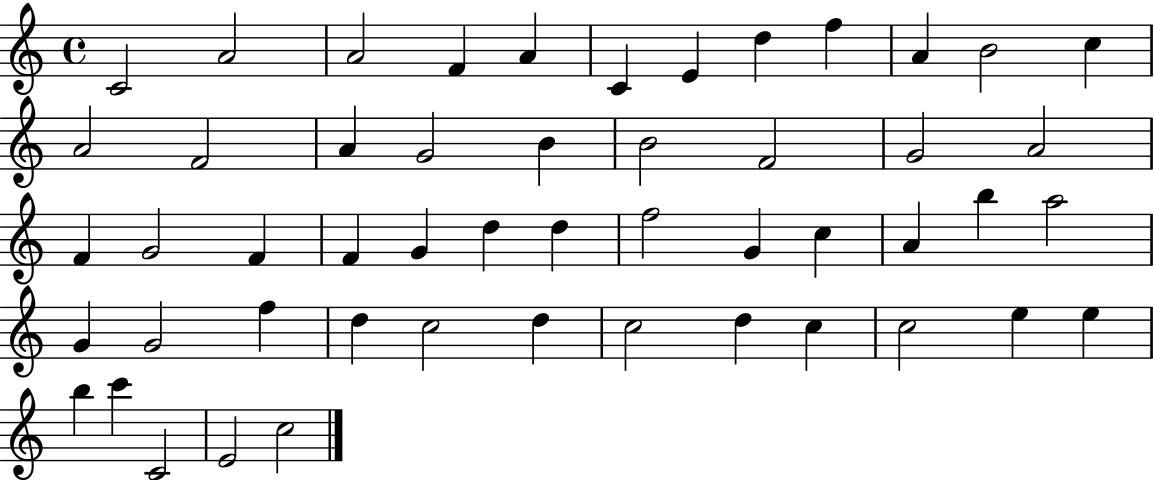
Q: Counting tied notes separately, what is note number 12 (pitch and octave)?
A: C5